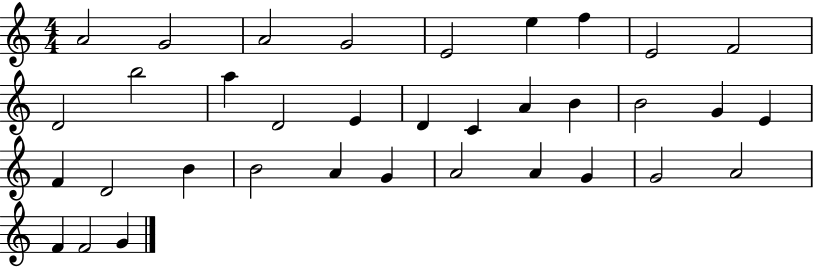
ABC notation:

X:1
T:
M:4/4
L:1/8
K:C
A4 G4 | A4 G4 | E4 e2 f2 | E4 F4 |
D4 b4 | a2 D4 E2 | D2 C2 A2 B2 | B4 G2 E2 |
F2 D4 B2 | B4 A2 G2 | A4 A2 G2 | G4 A4 |
F2 F4 G2 |]